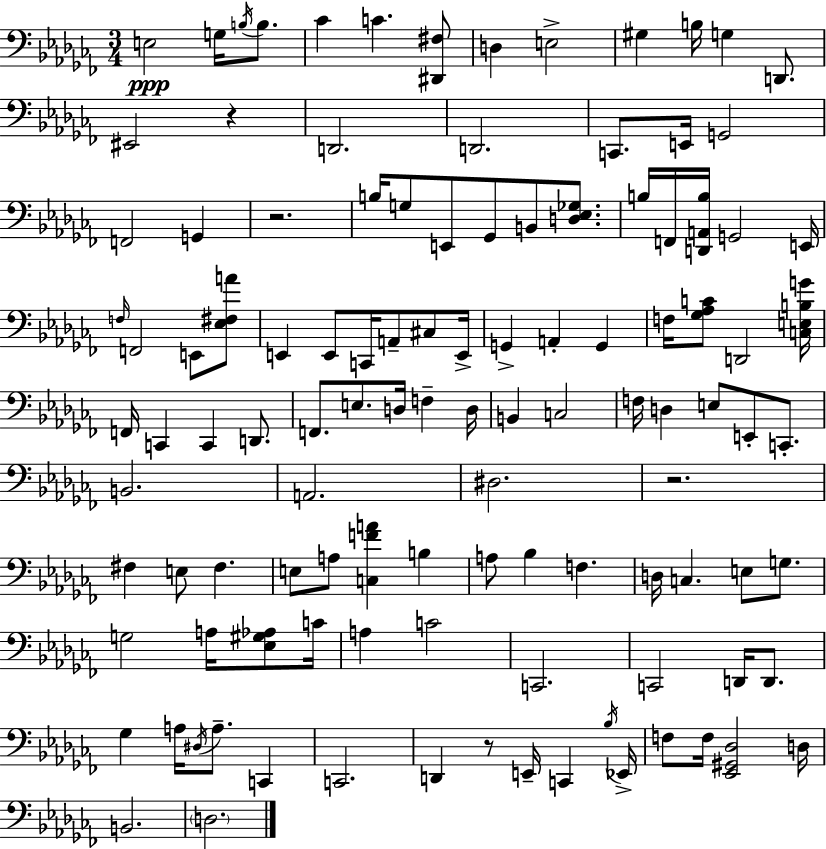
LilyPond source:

{
  \clef bass
  \numericTimeSignature
  \time 3/4
  \key aes \minor
  e2\ppp g16 \acciaccatura { b16 } b8. | ces'4 c'4. <dis, fis>8 | d4 e2-> | gis4 b16 g4 d,8. | \break eis,2 r4 | d,2. | d,2. | c,8. e,16 g,2 | \break f,2 g,4 | r2. | b16 g8 e,8 ges,8 b,8 <d ees ges>8. | b16 f,16 <d, a, b>16 g,2 e,16 | \break \grace { f16 } f,2 e,8 <ees fis a'>8 | e,4 e,8 c,16 a,8-- cis8 e,16-> | g,4-> a,4-. g,4 | f16 <ges aes c'>8 d,2 <c e b g'>16 | \break f,16 c,4 c,4 d,8. | f,8. e8. d16 f4-- d16 | b,4 c2 | f16 d4 e8 e,8-. c,8.-. | \break b,2. | a,2. | dis2. | r2. | \break fis4 e8 fis4. | e8 a8 <c f' a'>4 b4 | a8 bes4 f4. | d16 c4. e8 g8. | \break g2 a16 <ees gis aes>8 c'16 | a4 c'2 | c,2. | c,2 d,16 d,8. | \break ges4 a16 \acciaccatura { dis16 } a8.-- c,4 | c,2. | d,4 r8 e,16-- c,4 \acciaccatura { bes16 } ees,16-> | f8 f16 <ees, gis, des>2 d16 | \break b,2. | \parenthesize d2. | \bar "|."
}